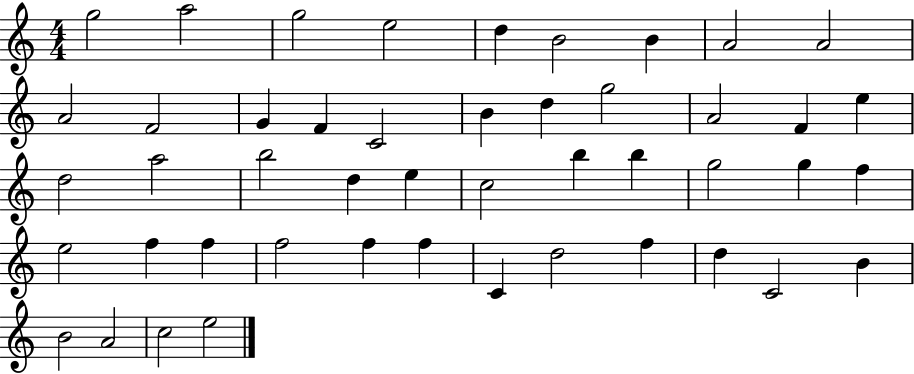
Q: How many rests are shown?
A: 0